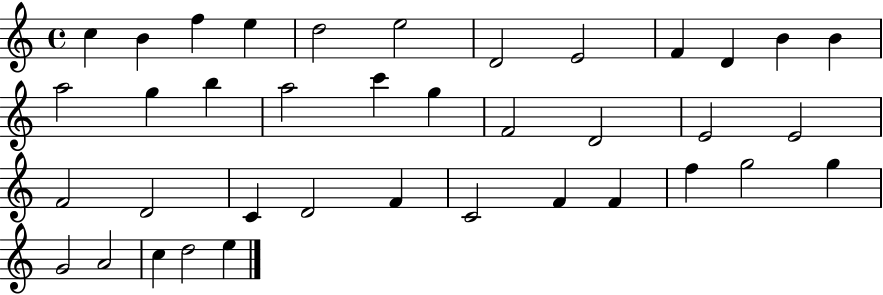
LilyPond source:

{
  \clef treble
  \time 4/4
  \defaultTimeSignature
  \key c \major
  c''4 b'4 f''4 e''4 | d''2 e''2 | d'2 e'2 | f'4 d'4 b'4 b'4 | \break a''2 g''4 b''4 | a''2 c'''4 g''4 | f'2 d'2 | e'2 e'2 | \break f'2 d'2 | c'4 d'2 f'4 | c'2 f'4 f'4 | f''4 g''2 g''4 | \break g'2 a'2 | c''4 d''2 e''4 | \bar "|."
}